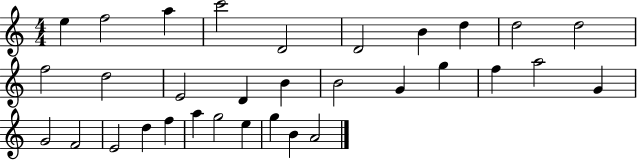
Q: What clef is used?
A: treble